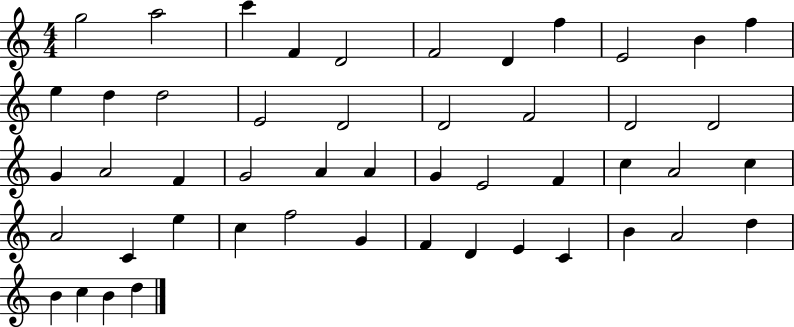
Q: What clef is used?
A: treble